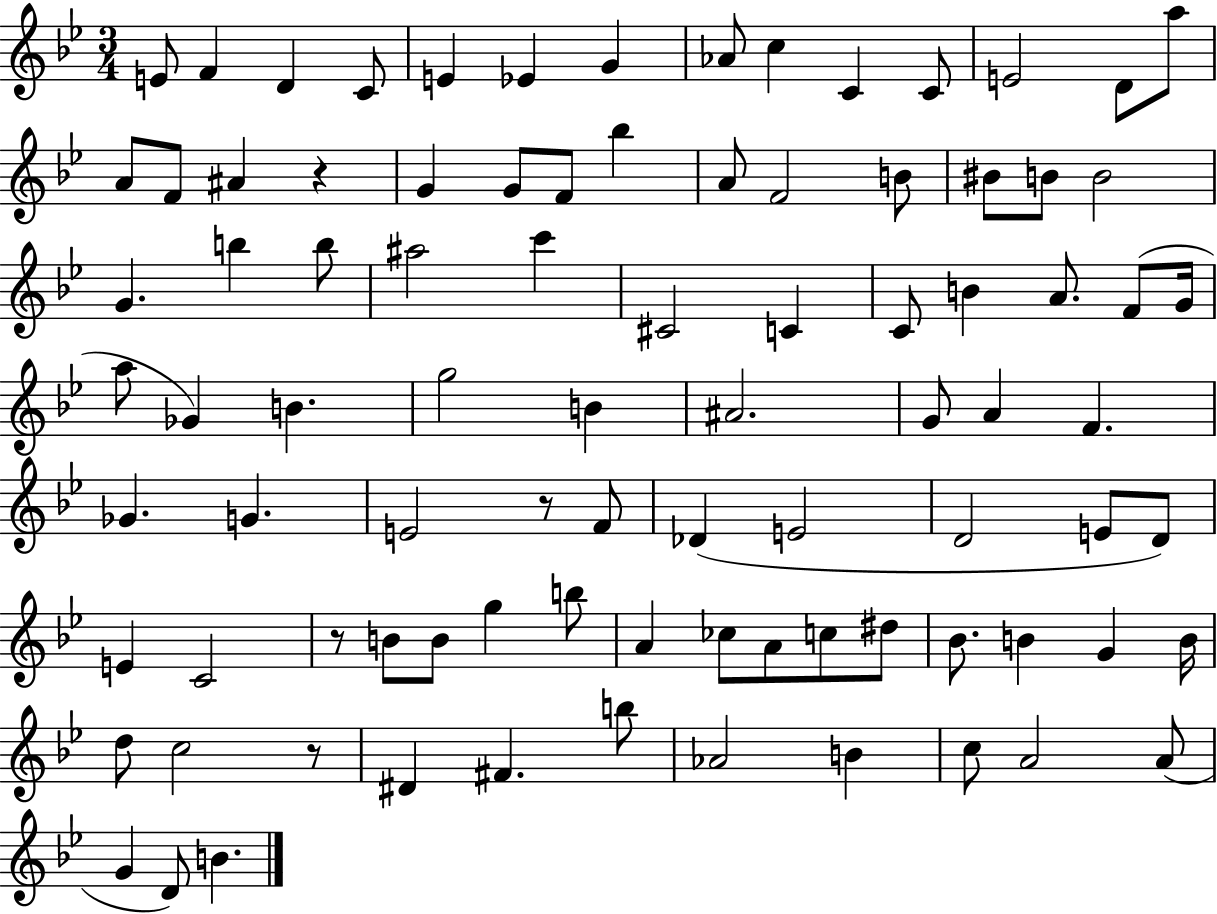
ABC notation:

X:1
T:
M:3/4
L:1/8
K:Bb
=E F2 D2 C | =E2 _E2 G2 | _A c2 C2 C | =E4 D a |
A F ^A2 z2 | G2 G F b2 | A F4 =B | ^B =B =B4 |
G3 =b2 =b | ^a4 c'2 | ^C4 =C2 | C =B2 A3/2 (F G/2 |
a _G2) =B3 | g4 =B2 | ^A6 | G A2 F3 |
_G3 =G3 | =E4 z F | (_D2 =E4 | D4 =E D) |
=E2 C4 | z =B =B g2 =b | A2 _c A =c ^d | B3/2 =B2 G2 =B/2 |
d c4 z | ^D2 ^F3 =b | _A4 =B2 | c A4 (A |
G2 D) =B3 |]